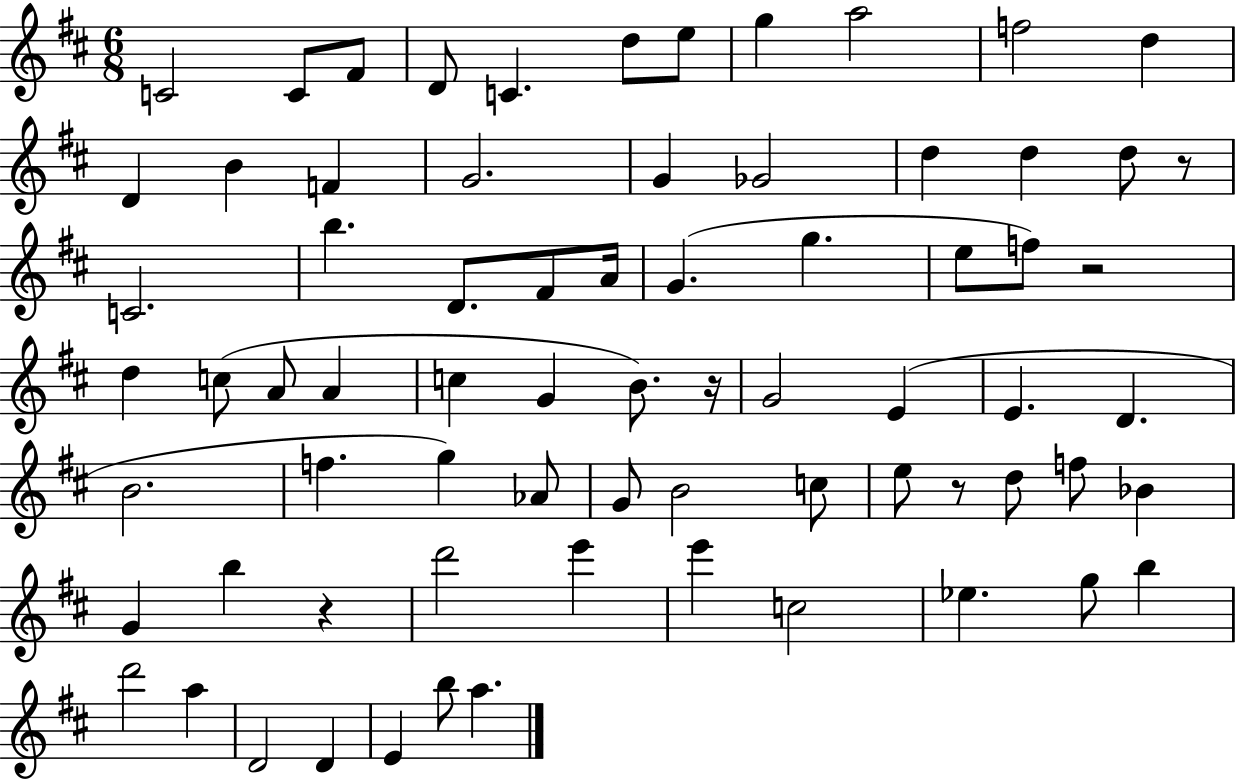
{
  \clef treble
  \numericTimeSignature
  \time 6/8
  \key d \major
  c'2 c'8 fis'8 | d'8 c'4. d''8 e''8 | g''4 a''2 | f''2 d''4 | \break d'4 b'4 f'4 | g'2. | g'4 ges'2 | d''4 d''4 d''8 r8 | \break c'2. | b''4. d'8. fis'8 a'16 | g'4.( g''4. | e''8 f''8) r2 | \break d''4 c''8( a'8 a'4 | c''4 g'4 b'8.) r16 | g'2 e'4( | e'4. d'4. | \break b'2. | f''4. g''4) aes'8 | g'8 b'2 c''8 | e''8 r8 d''8 f''8 bes'4 | \break g'4 b''4 r4 | d'''2 e'''4 | e'''4 c''2 | ees''4. g''8 b''4 | \break d'''2 a''4 | d'2 d'4 | e'4 b''8 a''4. | \bar "|."
}